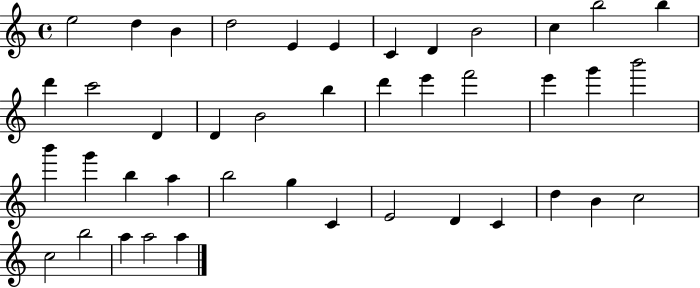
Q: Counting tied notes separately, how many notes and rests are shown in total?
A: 42